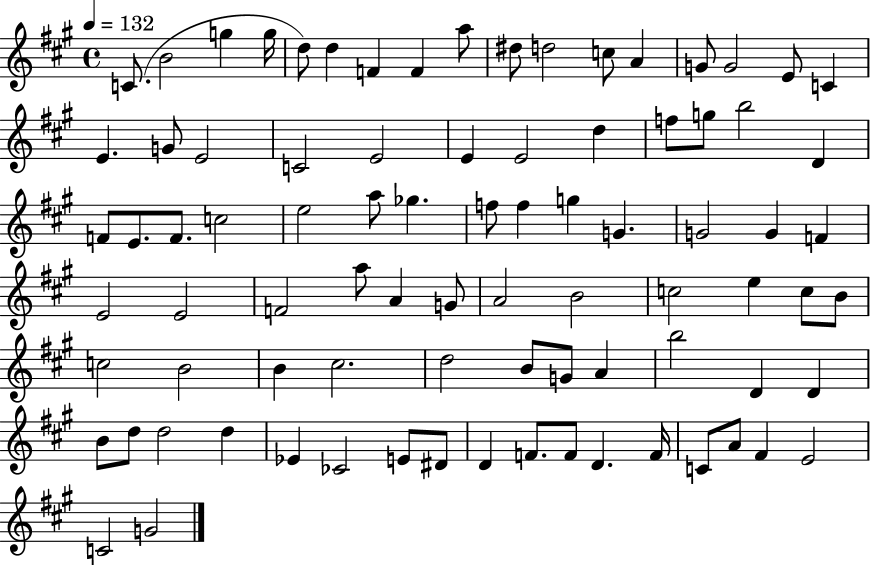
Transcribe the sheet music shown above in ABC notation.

X:1
T:
M:C
L:1/8
Q:1/4=132
K:A
(=C3/2 B4 =g2 =g/2 | d) d2 =F2 =F2 a | ^d =d4 =c A2 | =G =G4 E =C2 |
E3 =G E4 | =C4 E4 | E2 E4 d2 | =f =g b4 D2 |
=F E3/2 =F3/2 =c4 | e4 a _g3 | =f =f2 =g2 =G3 | =G4 =G2 =F2 |
E4 E4 | =F4 a A2 =G | A4 B4 | =c4 e2 =c B |
=c4 B4 | B2 c6 | d4 B =G A2 | b4 D2 D2 |
B d d4 d2 | _E2 _C4 =E ^D | D2 =F3/2 =F D3 =F/2 | =C A F2 E4 |
=C4 =G4 |]